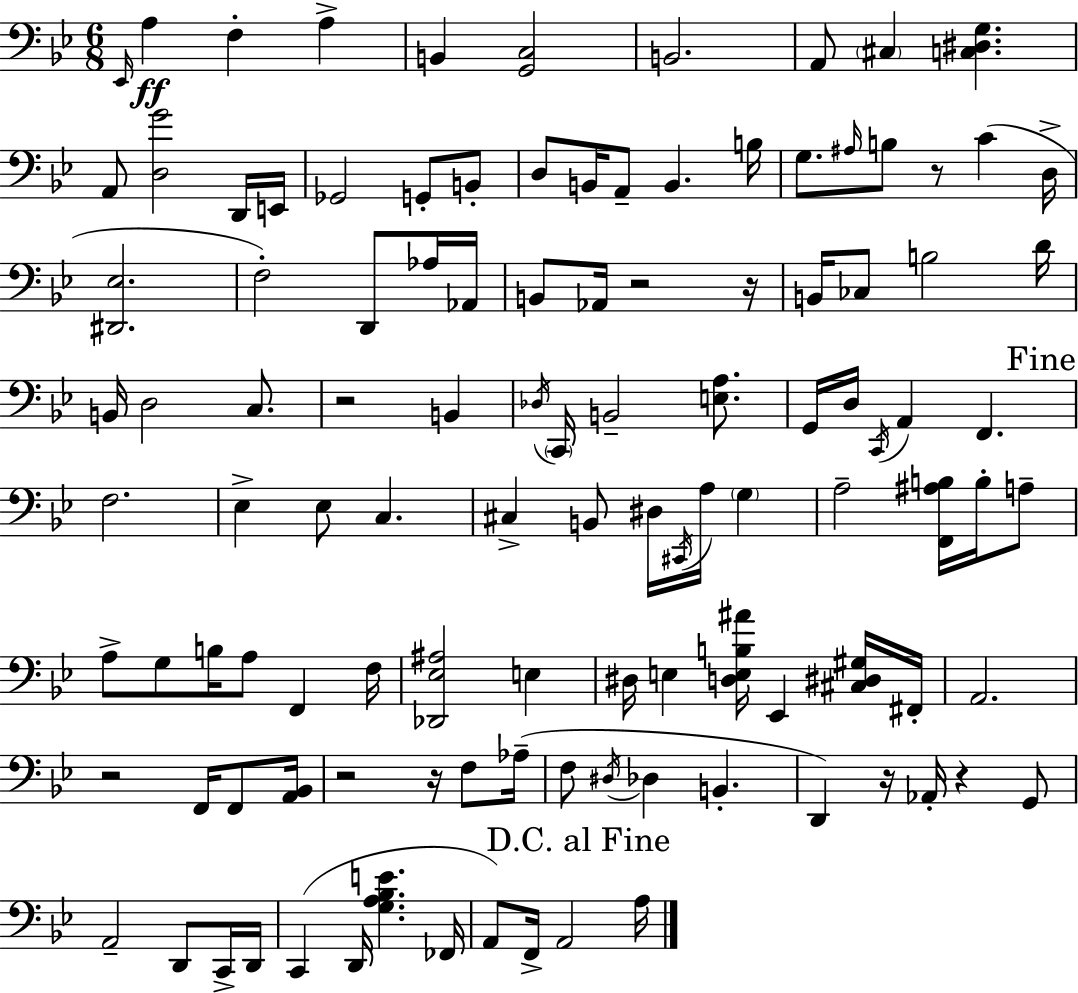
{Eb2/s} A3/q F3/q A3/q B2/q [G2,C3]/h B2/h. A2/e C#3/q [C3,D#3,G3]/q. A2/e [D3,G4]/h D2/s E2/s Gb2/h G2/e B2/e D3/e B2/s A2/e B2/q. B3/s G3/e. {A#3/s} B3/e R/e C4/q D3/s [D#2,Eb3]/h. F3/h D2/e Ab3/s Ab2/s B2/e Ab2/s R/h R/s B2/s Cb3/e B3/h D4/s B2/s D3/h C3/e. R/h B2/q {Db3/s} C2/s B2/h [E3,A3]/e. G2/s D3/s {C2/s} A2/q F2/q. F3/h. Eb3/q Eb3/e C3/q. C#3/q B2/e D#3/s {C#2/s} A3/s G3/q A3/h [F2,A#3,B3]/s B3/s A3/e A3/e G3/e B3/s A3/e F2/q F3/s [Db2,Eb3,A#3]/h E3/q D#3/s E3/q [D3,E3,B3,A#4]/s Eb2/q [C#3,D#3,G#3]/s F#2/s A2/h. R/h F2/s F2/e [A2,Bb2]/s R/h R/s F3/e Ab3/s F3/e {D#3/s} Db3/q B2/q. D2/q R/s Ab2/s R/q G2/e A2/h D2/e C2/s D2/s C2/q D2/s [G3,A3,Bb3,E4]/q. Fb2/s A2/e F2/s A2/h A3/s